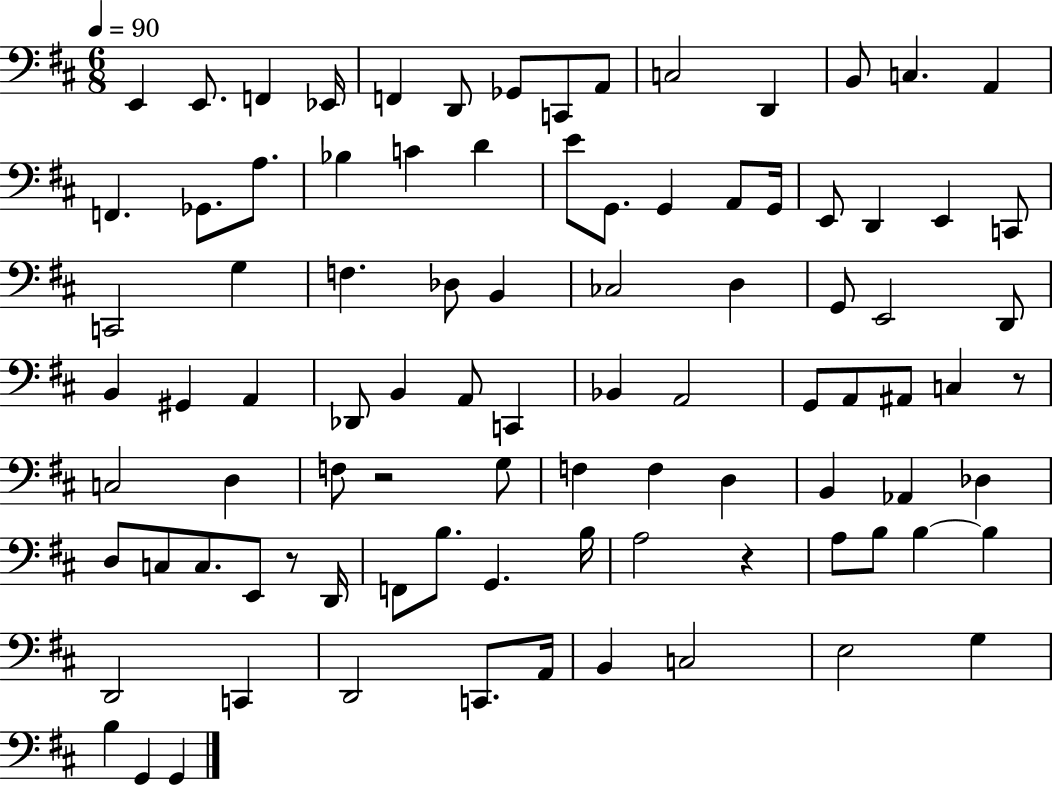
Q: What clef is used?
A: bass